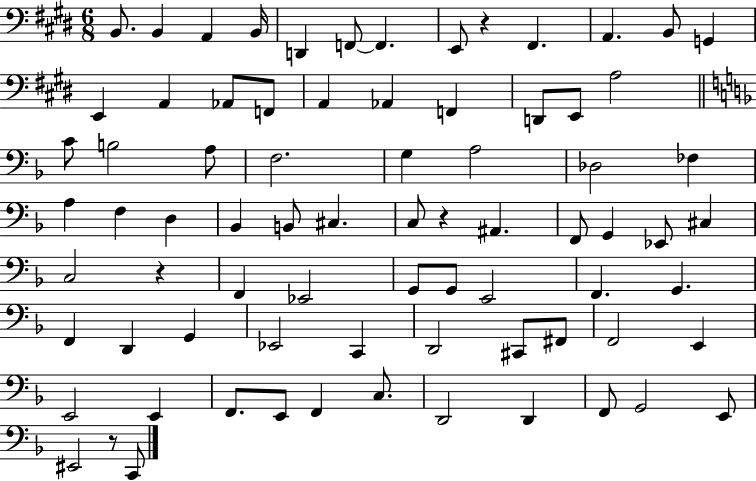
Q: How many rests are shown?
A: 4